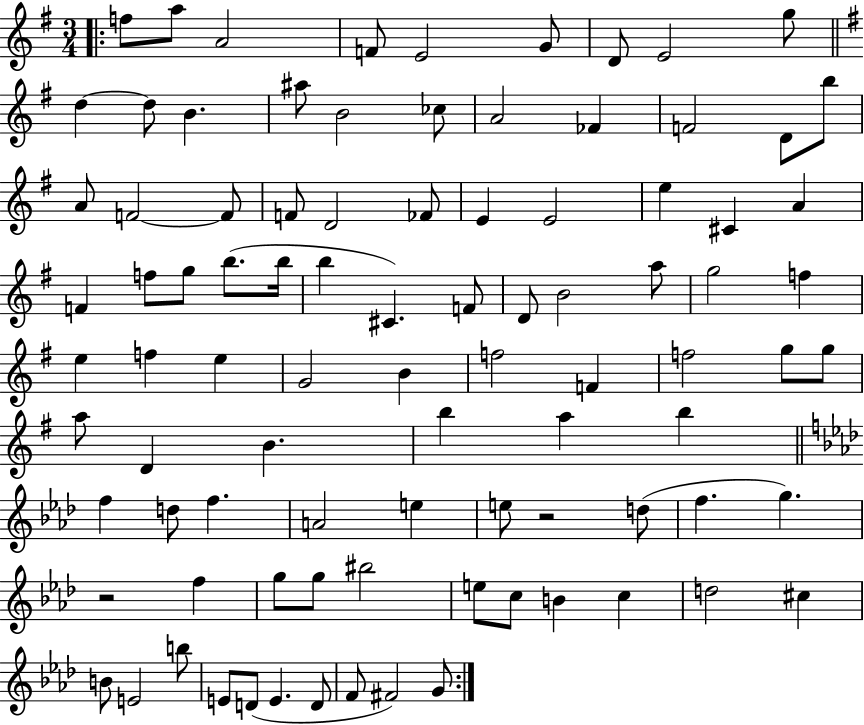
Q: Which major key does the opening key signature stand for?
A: G major